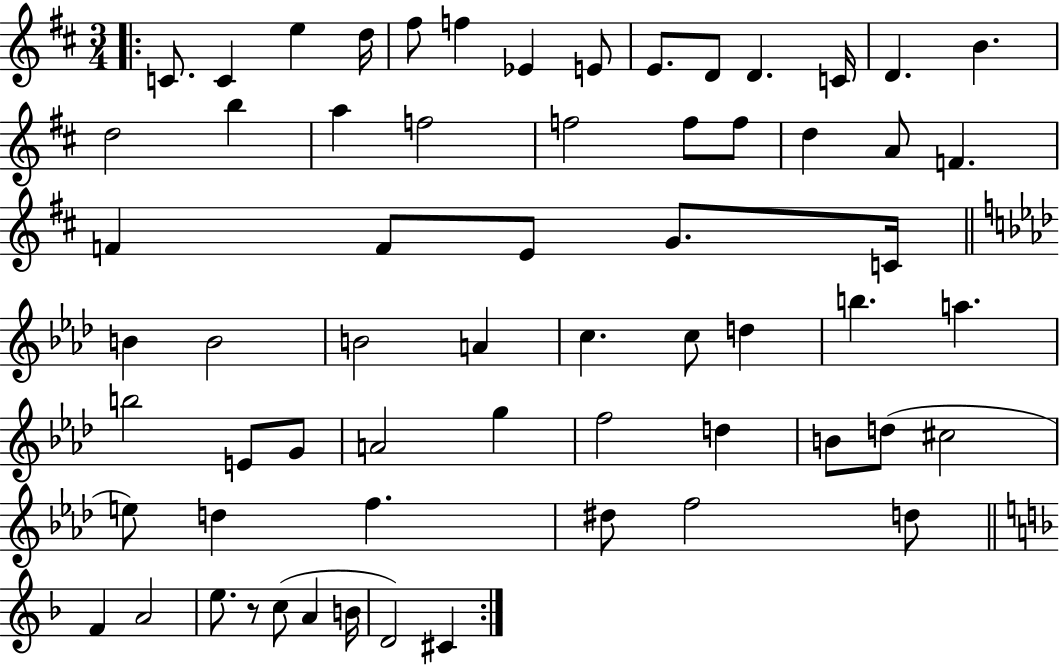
X:1
T:
M:3/4
L:1/8
K:D
|: =C3/2 =C2 e2 d/2 | f =f2 _E2 =E | E3/2 D D3 =C/2 | D3 B3 |
d4 b2 | a2 =f4 | =f4 =f =f | d2 A =F3 |
=F2 =F E G3/2 =C/2 ||
K:Ab
=B2 =B4 | =B4 =A2 | c3 c =d2 | =b3 =a3 |
=b4 =E G | =A4 g2 | f4 =d2 | =B (=d ^c4 |
=e) =d2 f3 | ^d f4 =d ||
K:F
F2 A4 | e3/2 z (c A2 =B/2 | D4) ^C2 :|